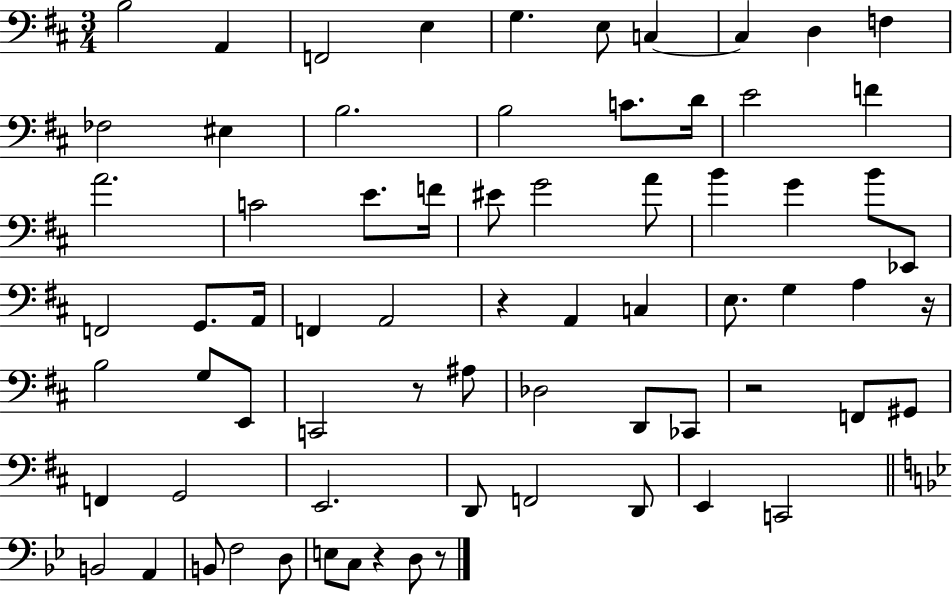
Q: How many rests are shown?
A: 6